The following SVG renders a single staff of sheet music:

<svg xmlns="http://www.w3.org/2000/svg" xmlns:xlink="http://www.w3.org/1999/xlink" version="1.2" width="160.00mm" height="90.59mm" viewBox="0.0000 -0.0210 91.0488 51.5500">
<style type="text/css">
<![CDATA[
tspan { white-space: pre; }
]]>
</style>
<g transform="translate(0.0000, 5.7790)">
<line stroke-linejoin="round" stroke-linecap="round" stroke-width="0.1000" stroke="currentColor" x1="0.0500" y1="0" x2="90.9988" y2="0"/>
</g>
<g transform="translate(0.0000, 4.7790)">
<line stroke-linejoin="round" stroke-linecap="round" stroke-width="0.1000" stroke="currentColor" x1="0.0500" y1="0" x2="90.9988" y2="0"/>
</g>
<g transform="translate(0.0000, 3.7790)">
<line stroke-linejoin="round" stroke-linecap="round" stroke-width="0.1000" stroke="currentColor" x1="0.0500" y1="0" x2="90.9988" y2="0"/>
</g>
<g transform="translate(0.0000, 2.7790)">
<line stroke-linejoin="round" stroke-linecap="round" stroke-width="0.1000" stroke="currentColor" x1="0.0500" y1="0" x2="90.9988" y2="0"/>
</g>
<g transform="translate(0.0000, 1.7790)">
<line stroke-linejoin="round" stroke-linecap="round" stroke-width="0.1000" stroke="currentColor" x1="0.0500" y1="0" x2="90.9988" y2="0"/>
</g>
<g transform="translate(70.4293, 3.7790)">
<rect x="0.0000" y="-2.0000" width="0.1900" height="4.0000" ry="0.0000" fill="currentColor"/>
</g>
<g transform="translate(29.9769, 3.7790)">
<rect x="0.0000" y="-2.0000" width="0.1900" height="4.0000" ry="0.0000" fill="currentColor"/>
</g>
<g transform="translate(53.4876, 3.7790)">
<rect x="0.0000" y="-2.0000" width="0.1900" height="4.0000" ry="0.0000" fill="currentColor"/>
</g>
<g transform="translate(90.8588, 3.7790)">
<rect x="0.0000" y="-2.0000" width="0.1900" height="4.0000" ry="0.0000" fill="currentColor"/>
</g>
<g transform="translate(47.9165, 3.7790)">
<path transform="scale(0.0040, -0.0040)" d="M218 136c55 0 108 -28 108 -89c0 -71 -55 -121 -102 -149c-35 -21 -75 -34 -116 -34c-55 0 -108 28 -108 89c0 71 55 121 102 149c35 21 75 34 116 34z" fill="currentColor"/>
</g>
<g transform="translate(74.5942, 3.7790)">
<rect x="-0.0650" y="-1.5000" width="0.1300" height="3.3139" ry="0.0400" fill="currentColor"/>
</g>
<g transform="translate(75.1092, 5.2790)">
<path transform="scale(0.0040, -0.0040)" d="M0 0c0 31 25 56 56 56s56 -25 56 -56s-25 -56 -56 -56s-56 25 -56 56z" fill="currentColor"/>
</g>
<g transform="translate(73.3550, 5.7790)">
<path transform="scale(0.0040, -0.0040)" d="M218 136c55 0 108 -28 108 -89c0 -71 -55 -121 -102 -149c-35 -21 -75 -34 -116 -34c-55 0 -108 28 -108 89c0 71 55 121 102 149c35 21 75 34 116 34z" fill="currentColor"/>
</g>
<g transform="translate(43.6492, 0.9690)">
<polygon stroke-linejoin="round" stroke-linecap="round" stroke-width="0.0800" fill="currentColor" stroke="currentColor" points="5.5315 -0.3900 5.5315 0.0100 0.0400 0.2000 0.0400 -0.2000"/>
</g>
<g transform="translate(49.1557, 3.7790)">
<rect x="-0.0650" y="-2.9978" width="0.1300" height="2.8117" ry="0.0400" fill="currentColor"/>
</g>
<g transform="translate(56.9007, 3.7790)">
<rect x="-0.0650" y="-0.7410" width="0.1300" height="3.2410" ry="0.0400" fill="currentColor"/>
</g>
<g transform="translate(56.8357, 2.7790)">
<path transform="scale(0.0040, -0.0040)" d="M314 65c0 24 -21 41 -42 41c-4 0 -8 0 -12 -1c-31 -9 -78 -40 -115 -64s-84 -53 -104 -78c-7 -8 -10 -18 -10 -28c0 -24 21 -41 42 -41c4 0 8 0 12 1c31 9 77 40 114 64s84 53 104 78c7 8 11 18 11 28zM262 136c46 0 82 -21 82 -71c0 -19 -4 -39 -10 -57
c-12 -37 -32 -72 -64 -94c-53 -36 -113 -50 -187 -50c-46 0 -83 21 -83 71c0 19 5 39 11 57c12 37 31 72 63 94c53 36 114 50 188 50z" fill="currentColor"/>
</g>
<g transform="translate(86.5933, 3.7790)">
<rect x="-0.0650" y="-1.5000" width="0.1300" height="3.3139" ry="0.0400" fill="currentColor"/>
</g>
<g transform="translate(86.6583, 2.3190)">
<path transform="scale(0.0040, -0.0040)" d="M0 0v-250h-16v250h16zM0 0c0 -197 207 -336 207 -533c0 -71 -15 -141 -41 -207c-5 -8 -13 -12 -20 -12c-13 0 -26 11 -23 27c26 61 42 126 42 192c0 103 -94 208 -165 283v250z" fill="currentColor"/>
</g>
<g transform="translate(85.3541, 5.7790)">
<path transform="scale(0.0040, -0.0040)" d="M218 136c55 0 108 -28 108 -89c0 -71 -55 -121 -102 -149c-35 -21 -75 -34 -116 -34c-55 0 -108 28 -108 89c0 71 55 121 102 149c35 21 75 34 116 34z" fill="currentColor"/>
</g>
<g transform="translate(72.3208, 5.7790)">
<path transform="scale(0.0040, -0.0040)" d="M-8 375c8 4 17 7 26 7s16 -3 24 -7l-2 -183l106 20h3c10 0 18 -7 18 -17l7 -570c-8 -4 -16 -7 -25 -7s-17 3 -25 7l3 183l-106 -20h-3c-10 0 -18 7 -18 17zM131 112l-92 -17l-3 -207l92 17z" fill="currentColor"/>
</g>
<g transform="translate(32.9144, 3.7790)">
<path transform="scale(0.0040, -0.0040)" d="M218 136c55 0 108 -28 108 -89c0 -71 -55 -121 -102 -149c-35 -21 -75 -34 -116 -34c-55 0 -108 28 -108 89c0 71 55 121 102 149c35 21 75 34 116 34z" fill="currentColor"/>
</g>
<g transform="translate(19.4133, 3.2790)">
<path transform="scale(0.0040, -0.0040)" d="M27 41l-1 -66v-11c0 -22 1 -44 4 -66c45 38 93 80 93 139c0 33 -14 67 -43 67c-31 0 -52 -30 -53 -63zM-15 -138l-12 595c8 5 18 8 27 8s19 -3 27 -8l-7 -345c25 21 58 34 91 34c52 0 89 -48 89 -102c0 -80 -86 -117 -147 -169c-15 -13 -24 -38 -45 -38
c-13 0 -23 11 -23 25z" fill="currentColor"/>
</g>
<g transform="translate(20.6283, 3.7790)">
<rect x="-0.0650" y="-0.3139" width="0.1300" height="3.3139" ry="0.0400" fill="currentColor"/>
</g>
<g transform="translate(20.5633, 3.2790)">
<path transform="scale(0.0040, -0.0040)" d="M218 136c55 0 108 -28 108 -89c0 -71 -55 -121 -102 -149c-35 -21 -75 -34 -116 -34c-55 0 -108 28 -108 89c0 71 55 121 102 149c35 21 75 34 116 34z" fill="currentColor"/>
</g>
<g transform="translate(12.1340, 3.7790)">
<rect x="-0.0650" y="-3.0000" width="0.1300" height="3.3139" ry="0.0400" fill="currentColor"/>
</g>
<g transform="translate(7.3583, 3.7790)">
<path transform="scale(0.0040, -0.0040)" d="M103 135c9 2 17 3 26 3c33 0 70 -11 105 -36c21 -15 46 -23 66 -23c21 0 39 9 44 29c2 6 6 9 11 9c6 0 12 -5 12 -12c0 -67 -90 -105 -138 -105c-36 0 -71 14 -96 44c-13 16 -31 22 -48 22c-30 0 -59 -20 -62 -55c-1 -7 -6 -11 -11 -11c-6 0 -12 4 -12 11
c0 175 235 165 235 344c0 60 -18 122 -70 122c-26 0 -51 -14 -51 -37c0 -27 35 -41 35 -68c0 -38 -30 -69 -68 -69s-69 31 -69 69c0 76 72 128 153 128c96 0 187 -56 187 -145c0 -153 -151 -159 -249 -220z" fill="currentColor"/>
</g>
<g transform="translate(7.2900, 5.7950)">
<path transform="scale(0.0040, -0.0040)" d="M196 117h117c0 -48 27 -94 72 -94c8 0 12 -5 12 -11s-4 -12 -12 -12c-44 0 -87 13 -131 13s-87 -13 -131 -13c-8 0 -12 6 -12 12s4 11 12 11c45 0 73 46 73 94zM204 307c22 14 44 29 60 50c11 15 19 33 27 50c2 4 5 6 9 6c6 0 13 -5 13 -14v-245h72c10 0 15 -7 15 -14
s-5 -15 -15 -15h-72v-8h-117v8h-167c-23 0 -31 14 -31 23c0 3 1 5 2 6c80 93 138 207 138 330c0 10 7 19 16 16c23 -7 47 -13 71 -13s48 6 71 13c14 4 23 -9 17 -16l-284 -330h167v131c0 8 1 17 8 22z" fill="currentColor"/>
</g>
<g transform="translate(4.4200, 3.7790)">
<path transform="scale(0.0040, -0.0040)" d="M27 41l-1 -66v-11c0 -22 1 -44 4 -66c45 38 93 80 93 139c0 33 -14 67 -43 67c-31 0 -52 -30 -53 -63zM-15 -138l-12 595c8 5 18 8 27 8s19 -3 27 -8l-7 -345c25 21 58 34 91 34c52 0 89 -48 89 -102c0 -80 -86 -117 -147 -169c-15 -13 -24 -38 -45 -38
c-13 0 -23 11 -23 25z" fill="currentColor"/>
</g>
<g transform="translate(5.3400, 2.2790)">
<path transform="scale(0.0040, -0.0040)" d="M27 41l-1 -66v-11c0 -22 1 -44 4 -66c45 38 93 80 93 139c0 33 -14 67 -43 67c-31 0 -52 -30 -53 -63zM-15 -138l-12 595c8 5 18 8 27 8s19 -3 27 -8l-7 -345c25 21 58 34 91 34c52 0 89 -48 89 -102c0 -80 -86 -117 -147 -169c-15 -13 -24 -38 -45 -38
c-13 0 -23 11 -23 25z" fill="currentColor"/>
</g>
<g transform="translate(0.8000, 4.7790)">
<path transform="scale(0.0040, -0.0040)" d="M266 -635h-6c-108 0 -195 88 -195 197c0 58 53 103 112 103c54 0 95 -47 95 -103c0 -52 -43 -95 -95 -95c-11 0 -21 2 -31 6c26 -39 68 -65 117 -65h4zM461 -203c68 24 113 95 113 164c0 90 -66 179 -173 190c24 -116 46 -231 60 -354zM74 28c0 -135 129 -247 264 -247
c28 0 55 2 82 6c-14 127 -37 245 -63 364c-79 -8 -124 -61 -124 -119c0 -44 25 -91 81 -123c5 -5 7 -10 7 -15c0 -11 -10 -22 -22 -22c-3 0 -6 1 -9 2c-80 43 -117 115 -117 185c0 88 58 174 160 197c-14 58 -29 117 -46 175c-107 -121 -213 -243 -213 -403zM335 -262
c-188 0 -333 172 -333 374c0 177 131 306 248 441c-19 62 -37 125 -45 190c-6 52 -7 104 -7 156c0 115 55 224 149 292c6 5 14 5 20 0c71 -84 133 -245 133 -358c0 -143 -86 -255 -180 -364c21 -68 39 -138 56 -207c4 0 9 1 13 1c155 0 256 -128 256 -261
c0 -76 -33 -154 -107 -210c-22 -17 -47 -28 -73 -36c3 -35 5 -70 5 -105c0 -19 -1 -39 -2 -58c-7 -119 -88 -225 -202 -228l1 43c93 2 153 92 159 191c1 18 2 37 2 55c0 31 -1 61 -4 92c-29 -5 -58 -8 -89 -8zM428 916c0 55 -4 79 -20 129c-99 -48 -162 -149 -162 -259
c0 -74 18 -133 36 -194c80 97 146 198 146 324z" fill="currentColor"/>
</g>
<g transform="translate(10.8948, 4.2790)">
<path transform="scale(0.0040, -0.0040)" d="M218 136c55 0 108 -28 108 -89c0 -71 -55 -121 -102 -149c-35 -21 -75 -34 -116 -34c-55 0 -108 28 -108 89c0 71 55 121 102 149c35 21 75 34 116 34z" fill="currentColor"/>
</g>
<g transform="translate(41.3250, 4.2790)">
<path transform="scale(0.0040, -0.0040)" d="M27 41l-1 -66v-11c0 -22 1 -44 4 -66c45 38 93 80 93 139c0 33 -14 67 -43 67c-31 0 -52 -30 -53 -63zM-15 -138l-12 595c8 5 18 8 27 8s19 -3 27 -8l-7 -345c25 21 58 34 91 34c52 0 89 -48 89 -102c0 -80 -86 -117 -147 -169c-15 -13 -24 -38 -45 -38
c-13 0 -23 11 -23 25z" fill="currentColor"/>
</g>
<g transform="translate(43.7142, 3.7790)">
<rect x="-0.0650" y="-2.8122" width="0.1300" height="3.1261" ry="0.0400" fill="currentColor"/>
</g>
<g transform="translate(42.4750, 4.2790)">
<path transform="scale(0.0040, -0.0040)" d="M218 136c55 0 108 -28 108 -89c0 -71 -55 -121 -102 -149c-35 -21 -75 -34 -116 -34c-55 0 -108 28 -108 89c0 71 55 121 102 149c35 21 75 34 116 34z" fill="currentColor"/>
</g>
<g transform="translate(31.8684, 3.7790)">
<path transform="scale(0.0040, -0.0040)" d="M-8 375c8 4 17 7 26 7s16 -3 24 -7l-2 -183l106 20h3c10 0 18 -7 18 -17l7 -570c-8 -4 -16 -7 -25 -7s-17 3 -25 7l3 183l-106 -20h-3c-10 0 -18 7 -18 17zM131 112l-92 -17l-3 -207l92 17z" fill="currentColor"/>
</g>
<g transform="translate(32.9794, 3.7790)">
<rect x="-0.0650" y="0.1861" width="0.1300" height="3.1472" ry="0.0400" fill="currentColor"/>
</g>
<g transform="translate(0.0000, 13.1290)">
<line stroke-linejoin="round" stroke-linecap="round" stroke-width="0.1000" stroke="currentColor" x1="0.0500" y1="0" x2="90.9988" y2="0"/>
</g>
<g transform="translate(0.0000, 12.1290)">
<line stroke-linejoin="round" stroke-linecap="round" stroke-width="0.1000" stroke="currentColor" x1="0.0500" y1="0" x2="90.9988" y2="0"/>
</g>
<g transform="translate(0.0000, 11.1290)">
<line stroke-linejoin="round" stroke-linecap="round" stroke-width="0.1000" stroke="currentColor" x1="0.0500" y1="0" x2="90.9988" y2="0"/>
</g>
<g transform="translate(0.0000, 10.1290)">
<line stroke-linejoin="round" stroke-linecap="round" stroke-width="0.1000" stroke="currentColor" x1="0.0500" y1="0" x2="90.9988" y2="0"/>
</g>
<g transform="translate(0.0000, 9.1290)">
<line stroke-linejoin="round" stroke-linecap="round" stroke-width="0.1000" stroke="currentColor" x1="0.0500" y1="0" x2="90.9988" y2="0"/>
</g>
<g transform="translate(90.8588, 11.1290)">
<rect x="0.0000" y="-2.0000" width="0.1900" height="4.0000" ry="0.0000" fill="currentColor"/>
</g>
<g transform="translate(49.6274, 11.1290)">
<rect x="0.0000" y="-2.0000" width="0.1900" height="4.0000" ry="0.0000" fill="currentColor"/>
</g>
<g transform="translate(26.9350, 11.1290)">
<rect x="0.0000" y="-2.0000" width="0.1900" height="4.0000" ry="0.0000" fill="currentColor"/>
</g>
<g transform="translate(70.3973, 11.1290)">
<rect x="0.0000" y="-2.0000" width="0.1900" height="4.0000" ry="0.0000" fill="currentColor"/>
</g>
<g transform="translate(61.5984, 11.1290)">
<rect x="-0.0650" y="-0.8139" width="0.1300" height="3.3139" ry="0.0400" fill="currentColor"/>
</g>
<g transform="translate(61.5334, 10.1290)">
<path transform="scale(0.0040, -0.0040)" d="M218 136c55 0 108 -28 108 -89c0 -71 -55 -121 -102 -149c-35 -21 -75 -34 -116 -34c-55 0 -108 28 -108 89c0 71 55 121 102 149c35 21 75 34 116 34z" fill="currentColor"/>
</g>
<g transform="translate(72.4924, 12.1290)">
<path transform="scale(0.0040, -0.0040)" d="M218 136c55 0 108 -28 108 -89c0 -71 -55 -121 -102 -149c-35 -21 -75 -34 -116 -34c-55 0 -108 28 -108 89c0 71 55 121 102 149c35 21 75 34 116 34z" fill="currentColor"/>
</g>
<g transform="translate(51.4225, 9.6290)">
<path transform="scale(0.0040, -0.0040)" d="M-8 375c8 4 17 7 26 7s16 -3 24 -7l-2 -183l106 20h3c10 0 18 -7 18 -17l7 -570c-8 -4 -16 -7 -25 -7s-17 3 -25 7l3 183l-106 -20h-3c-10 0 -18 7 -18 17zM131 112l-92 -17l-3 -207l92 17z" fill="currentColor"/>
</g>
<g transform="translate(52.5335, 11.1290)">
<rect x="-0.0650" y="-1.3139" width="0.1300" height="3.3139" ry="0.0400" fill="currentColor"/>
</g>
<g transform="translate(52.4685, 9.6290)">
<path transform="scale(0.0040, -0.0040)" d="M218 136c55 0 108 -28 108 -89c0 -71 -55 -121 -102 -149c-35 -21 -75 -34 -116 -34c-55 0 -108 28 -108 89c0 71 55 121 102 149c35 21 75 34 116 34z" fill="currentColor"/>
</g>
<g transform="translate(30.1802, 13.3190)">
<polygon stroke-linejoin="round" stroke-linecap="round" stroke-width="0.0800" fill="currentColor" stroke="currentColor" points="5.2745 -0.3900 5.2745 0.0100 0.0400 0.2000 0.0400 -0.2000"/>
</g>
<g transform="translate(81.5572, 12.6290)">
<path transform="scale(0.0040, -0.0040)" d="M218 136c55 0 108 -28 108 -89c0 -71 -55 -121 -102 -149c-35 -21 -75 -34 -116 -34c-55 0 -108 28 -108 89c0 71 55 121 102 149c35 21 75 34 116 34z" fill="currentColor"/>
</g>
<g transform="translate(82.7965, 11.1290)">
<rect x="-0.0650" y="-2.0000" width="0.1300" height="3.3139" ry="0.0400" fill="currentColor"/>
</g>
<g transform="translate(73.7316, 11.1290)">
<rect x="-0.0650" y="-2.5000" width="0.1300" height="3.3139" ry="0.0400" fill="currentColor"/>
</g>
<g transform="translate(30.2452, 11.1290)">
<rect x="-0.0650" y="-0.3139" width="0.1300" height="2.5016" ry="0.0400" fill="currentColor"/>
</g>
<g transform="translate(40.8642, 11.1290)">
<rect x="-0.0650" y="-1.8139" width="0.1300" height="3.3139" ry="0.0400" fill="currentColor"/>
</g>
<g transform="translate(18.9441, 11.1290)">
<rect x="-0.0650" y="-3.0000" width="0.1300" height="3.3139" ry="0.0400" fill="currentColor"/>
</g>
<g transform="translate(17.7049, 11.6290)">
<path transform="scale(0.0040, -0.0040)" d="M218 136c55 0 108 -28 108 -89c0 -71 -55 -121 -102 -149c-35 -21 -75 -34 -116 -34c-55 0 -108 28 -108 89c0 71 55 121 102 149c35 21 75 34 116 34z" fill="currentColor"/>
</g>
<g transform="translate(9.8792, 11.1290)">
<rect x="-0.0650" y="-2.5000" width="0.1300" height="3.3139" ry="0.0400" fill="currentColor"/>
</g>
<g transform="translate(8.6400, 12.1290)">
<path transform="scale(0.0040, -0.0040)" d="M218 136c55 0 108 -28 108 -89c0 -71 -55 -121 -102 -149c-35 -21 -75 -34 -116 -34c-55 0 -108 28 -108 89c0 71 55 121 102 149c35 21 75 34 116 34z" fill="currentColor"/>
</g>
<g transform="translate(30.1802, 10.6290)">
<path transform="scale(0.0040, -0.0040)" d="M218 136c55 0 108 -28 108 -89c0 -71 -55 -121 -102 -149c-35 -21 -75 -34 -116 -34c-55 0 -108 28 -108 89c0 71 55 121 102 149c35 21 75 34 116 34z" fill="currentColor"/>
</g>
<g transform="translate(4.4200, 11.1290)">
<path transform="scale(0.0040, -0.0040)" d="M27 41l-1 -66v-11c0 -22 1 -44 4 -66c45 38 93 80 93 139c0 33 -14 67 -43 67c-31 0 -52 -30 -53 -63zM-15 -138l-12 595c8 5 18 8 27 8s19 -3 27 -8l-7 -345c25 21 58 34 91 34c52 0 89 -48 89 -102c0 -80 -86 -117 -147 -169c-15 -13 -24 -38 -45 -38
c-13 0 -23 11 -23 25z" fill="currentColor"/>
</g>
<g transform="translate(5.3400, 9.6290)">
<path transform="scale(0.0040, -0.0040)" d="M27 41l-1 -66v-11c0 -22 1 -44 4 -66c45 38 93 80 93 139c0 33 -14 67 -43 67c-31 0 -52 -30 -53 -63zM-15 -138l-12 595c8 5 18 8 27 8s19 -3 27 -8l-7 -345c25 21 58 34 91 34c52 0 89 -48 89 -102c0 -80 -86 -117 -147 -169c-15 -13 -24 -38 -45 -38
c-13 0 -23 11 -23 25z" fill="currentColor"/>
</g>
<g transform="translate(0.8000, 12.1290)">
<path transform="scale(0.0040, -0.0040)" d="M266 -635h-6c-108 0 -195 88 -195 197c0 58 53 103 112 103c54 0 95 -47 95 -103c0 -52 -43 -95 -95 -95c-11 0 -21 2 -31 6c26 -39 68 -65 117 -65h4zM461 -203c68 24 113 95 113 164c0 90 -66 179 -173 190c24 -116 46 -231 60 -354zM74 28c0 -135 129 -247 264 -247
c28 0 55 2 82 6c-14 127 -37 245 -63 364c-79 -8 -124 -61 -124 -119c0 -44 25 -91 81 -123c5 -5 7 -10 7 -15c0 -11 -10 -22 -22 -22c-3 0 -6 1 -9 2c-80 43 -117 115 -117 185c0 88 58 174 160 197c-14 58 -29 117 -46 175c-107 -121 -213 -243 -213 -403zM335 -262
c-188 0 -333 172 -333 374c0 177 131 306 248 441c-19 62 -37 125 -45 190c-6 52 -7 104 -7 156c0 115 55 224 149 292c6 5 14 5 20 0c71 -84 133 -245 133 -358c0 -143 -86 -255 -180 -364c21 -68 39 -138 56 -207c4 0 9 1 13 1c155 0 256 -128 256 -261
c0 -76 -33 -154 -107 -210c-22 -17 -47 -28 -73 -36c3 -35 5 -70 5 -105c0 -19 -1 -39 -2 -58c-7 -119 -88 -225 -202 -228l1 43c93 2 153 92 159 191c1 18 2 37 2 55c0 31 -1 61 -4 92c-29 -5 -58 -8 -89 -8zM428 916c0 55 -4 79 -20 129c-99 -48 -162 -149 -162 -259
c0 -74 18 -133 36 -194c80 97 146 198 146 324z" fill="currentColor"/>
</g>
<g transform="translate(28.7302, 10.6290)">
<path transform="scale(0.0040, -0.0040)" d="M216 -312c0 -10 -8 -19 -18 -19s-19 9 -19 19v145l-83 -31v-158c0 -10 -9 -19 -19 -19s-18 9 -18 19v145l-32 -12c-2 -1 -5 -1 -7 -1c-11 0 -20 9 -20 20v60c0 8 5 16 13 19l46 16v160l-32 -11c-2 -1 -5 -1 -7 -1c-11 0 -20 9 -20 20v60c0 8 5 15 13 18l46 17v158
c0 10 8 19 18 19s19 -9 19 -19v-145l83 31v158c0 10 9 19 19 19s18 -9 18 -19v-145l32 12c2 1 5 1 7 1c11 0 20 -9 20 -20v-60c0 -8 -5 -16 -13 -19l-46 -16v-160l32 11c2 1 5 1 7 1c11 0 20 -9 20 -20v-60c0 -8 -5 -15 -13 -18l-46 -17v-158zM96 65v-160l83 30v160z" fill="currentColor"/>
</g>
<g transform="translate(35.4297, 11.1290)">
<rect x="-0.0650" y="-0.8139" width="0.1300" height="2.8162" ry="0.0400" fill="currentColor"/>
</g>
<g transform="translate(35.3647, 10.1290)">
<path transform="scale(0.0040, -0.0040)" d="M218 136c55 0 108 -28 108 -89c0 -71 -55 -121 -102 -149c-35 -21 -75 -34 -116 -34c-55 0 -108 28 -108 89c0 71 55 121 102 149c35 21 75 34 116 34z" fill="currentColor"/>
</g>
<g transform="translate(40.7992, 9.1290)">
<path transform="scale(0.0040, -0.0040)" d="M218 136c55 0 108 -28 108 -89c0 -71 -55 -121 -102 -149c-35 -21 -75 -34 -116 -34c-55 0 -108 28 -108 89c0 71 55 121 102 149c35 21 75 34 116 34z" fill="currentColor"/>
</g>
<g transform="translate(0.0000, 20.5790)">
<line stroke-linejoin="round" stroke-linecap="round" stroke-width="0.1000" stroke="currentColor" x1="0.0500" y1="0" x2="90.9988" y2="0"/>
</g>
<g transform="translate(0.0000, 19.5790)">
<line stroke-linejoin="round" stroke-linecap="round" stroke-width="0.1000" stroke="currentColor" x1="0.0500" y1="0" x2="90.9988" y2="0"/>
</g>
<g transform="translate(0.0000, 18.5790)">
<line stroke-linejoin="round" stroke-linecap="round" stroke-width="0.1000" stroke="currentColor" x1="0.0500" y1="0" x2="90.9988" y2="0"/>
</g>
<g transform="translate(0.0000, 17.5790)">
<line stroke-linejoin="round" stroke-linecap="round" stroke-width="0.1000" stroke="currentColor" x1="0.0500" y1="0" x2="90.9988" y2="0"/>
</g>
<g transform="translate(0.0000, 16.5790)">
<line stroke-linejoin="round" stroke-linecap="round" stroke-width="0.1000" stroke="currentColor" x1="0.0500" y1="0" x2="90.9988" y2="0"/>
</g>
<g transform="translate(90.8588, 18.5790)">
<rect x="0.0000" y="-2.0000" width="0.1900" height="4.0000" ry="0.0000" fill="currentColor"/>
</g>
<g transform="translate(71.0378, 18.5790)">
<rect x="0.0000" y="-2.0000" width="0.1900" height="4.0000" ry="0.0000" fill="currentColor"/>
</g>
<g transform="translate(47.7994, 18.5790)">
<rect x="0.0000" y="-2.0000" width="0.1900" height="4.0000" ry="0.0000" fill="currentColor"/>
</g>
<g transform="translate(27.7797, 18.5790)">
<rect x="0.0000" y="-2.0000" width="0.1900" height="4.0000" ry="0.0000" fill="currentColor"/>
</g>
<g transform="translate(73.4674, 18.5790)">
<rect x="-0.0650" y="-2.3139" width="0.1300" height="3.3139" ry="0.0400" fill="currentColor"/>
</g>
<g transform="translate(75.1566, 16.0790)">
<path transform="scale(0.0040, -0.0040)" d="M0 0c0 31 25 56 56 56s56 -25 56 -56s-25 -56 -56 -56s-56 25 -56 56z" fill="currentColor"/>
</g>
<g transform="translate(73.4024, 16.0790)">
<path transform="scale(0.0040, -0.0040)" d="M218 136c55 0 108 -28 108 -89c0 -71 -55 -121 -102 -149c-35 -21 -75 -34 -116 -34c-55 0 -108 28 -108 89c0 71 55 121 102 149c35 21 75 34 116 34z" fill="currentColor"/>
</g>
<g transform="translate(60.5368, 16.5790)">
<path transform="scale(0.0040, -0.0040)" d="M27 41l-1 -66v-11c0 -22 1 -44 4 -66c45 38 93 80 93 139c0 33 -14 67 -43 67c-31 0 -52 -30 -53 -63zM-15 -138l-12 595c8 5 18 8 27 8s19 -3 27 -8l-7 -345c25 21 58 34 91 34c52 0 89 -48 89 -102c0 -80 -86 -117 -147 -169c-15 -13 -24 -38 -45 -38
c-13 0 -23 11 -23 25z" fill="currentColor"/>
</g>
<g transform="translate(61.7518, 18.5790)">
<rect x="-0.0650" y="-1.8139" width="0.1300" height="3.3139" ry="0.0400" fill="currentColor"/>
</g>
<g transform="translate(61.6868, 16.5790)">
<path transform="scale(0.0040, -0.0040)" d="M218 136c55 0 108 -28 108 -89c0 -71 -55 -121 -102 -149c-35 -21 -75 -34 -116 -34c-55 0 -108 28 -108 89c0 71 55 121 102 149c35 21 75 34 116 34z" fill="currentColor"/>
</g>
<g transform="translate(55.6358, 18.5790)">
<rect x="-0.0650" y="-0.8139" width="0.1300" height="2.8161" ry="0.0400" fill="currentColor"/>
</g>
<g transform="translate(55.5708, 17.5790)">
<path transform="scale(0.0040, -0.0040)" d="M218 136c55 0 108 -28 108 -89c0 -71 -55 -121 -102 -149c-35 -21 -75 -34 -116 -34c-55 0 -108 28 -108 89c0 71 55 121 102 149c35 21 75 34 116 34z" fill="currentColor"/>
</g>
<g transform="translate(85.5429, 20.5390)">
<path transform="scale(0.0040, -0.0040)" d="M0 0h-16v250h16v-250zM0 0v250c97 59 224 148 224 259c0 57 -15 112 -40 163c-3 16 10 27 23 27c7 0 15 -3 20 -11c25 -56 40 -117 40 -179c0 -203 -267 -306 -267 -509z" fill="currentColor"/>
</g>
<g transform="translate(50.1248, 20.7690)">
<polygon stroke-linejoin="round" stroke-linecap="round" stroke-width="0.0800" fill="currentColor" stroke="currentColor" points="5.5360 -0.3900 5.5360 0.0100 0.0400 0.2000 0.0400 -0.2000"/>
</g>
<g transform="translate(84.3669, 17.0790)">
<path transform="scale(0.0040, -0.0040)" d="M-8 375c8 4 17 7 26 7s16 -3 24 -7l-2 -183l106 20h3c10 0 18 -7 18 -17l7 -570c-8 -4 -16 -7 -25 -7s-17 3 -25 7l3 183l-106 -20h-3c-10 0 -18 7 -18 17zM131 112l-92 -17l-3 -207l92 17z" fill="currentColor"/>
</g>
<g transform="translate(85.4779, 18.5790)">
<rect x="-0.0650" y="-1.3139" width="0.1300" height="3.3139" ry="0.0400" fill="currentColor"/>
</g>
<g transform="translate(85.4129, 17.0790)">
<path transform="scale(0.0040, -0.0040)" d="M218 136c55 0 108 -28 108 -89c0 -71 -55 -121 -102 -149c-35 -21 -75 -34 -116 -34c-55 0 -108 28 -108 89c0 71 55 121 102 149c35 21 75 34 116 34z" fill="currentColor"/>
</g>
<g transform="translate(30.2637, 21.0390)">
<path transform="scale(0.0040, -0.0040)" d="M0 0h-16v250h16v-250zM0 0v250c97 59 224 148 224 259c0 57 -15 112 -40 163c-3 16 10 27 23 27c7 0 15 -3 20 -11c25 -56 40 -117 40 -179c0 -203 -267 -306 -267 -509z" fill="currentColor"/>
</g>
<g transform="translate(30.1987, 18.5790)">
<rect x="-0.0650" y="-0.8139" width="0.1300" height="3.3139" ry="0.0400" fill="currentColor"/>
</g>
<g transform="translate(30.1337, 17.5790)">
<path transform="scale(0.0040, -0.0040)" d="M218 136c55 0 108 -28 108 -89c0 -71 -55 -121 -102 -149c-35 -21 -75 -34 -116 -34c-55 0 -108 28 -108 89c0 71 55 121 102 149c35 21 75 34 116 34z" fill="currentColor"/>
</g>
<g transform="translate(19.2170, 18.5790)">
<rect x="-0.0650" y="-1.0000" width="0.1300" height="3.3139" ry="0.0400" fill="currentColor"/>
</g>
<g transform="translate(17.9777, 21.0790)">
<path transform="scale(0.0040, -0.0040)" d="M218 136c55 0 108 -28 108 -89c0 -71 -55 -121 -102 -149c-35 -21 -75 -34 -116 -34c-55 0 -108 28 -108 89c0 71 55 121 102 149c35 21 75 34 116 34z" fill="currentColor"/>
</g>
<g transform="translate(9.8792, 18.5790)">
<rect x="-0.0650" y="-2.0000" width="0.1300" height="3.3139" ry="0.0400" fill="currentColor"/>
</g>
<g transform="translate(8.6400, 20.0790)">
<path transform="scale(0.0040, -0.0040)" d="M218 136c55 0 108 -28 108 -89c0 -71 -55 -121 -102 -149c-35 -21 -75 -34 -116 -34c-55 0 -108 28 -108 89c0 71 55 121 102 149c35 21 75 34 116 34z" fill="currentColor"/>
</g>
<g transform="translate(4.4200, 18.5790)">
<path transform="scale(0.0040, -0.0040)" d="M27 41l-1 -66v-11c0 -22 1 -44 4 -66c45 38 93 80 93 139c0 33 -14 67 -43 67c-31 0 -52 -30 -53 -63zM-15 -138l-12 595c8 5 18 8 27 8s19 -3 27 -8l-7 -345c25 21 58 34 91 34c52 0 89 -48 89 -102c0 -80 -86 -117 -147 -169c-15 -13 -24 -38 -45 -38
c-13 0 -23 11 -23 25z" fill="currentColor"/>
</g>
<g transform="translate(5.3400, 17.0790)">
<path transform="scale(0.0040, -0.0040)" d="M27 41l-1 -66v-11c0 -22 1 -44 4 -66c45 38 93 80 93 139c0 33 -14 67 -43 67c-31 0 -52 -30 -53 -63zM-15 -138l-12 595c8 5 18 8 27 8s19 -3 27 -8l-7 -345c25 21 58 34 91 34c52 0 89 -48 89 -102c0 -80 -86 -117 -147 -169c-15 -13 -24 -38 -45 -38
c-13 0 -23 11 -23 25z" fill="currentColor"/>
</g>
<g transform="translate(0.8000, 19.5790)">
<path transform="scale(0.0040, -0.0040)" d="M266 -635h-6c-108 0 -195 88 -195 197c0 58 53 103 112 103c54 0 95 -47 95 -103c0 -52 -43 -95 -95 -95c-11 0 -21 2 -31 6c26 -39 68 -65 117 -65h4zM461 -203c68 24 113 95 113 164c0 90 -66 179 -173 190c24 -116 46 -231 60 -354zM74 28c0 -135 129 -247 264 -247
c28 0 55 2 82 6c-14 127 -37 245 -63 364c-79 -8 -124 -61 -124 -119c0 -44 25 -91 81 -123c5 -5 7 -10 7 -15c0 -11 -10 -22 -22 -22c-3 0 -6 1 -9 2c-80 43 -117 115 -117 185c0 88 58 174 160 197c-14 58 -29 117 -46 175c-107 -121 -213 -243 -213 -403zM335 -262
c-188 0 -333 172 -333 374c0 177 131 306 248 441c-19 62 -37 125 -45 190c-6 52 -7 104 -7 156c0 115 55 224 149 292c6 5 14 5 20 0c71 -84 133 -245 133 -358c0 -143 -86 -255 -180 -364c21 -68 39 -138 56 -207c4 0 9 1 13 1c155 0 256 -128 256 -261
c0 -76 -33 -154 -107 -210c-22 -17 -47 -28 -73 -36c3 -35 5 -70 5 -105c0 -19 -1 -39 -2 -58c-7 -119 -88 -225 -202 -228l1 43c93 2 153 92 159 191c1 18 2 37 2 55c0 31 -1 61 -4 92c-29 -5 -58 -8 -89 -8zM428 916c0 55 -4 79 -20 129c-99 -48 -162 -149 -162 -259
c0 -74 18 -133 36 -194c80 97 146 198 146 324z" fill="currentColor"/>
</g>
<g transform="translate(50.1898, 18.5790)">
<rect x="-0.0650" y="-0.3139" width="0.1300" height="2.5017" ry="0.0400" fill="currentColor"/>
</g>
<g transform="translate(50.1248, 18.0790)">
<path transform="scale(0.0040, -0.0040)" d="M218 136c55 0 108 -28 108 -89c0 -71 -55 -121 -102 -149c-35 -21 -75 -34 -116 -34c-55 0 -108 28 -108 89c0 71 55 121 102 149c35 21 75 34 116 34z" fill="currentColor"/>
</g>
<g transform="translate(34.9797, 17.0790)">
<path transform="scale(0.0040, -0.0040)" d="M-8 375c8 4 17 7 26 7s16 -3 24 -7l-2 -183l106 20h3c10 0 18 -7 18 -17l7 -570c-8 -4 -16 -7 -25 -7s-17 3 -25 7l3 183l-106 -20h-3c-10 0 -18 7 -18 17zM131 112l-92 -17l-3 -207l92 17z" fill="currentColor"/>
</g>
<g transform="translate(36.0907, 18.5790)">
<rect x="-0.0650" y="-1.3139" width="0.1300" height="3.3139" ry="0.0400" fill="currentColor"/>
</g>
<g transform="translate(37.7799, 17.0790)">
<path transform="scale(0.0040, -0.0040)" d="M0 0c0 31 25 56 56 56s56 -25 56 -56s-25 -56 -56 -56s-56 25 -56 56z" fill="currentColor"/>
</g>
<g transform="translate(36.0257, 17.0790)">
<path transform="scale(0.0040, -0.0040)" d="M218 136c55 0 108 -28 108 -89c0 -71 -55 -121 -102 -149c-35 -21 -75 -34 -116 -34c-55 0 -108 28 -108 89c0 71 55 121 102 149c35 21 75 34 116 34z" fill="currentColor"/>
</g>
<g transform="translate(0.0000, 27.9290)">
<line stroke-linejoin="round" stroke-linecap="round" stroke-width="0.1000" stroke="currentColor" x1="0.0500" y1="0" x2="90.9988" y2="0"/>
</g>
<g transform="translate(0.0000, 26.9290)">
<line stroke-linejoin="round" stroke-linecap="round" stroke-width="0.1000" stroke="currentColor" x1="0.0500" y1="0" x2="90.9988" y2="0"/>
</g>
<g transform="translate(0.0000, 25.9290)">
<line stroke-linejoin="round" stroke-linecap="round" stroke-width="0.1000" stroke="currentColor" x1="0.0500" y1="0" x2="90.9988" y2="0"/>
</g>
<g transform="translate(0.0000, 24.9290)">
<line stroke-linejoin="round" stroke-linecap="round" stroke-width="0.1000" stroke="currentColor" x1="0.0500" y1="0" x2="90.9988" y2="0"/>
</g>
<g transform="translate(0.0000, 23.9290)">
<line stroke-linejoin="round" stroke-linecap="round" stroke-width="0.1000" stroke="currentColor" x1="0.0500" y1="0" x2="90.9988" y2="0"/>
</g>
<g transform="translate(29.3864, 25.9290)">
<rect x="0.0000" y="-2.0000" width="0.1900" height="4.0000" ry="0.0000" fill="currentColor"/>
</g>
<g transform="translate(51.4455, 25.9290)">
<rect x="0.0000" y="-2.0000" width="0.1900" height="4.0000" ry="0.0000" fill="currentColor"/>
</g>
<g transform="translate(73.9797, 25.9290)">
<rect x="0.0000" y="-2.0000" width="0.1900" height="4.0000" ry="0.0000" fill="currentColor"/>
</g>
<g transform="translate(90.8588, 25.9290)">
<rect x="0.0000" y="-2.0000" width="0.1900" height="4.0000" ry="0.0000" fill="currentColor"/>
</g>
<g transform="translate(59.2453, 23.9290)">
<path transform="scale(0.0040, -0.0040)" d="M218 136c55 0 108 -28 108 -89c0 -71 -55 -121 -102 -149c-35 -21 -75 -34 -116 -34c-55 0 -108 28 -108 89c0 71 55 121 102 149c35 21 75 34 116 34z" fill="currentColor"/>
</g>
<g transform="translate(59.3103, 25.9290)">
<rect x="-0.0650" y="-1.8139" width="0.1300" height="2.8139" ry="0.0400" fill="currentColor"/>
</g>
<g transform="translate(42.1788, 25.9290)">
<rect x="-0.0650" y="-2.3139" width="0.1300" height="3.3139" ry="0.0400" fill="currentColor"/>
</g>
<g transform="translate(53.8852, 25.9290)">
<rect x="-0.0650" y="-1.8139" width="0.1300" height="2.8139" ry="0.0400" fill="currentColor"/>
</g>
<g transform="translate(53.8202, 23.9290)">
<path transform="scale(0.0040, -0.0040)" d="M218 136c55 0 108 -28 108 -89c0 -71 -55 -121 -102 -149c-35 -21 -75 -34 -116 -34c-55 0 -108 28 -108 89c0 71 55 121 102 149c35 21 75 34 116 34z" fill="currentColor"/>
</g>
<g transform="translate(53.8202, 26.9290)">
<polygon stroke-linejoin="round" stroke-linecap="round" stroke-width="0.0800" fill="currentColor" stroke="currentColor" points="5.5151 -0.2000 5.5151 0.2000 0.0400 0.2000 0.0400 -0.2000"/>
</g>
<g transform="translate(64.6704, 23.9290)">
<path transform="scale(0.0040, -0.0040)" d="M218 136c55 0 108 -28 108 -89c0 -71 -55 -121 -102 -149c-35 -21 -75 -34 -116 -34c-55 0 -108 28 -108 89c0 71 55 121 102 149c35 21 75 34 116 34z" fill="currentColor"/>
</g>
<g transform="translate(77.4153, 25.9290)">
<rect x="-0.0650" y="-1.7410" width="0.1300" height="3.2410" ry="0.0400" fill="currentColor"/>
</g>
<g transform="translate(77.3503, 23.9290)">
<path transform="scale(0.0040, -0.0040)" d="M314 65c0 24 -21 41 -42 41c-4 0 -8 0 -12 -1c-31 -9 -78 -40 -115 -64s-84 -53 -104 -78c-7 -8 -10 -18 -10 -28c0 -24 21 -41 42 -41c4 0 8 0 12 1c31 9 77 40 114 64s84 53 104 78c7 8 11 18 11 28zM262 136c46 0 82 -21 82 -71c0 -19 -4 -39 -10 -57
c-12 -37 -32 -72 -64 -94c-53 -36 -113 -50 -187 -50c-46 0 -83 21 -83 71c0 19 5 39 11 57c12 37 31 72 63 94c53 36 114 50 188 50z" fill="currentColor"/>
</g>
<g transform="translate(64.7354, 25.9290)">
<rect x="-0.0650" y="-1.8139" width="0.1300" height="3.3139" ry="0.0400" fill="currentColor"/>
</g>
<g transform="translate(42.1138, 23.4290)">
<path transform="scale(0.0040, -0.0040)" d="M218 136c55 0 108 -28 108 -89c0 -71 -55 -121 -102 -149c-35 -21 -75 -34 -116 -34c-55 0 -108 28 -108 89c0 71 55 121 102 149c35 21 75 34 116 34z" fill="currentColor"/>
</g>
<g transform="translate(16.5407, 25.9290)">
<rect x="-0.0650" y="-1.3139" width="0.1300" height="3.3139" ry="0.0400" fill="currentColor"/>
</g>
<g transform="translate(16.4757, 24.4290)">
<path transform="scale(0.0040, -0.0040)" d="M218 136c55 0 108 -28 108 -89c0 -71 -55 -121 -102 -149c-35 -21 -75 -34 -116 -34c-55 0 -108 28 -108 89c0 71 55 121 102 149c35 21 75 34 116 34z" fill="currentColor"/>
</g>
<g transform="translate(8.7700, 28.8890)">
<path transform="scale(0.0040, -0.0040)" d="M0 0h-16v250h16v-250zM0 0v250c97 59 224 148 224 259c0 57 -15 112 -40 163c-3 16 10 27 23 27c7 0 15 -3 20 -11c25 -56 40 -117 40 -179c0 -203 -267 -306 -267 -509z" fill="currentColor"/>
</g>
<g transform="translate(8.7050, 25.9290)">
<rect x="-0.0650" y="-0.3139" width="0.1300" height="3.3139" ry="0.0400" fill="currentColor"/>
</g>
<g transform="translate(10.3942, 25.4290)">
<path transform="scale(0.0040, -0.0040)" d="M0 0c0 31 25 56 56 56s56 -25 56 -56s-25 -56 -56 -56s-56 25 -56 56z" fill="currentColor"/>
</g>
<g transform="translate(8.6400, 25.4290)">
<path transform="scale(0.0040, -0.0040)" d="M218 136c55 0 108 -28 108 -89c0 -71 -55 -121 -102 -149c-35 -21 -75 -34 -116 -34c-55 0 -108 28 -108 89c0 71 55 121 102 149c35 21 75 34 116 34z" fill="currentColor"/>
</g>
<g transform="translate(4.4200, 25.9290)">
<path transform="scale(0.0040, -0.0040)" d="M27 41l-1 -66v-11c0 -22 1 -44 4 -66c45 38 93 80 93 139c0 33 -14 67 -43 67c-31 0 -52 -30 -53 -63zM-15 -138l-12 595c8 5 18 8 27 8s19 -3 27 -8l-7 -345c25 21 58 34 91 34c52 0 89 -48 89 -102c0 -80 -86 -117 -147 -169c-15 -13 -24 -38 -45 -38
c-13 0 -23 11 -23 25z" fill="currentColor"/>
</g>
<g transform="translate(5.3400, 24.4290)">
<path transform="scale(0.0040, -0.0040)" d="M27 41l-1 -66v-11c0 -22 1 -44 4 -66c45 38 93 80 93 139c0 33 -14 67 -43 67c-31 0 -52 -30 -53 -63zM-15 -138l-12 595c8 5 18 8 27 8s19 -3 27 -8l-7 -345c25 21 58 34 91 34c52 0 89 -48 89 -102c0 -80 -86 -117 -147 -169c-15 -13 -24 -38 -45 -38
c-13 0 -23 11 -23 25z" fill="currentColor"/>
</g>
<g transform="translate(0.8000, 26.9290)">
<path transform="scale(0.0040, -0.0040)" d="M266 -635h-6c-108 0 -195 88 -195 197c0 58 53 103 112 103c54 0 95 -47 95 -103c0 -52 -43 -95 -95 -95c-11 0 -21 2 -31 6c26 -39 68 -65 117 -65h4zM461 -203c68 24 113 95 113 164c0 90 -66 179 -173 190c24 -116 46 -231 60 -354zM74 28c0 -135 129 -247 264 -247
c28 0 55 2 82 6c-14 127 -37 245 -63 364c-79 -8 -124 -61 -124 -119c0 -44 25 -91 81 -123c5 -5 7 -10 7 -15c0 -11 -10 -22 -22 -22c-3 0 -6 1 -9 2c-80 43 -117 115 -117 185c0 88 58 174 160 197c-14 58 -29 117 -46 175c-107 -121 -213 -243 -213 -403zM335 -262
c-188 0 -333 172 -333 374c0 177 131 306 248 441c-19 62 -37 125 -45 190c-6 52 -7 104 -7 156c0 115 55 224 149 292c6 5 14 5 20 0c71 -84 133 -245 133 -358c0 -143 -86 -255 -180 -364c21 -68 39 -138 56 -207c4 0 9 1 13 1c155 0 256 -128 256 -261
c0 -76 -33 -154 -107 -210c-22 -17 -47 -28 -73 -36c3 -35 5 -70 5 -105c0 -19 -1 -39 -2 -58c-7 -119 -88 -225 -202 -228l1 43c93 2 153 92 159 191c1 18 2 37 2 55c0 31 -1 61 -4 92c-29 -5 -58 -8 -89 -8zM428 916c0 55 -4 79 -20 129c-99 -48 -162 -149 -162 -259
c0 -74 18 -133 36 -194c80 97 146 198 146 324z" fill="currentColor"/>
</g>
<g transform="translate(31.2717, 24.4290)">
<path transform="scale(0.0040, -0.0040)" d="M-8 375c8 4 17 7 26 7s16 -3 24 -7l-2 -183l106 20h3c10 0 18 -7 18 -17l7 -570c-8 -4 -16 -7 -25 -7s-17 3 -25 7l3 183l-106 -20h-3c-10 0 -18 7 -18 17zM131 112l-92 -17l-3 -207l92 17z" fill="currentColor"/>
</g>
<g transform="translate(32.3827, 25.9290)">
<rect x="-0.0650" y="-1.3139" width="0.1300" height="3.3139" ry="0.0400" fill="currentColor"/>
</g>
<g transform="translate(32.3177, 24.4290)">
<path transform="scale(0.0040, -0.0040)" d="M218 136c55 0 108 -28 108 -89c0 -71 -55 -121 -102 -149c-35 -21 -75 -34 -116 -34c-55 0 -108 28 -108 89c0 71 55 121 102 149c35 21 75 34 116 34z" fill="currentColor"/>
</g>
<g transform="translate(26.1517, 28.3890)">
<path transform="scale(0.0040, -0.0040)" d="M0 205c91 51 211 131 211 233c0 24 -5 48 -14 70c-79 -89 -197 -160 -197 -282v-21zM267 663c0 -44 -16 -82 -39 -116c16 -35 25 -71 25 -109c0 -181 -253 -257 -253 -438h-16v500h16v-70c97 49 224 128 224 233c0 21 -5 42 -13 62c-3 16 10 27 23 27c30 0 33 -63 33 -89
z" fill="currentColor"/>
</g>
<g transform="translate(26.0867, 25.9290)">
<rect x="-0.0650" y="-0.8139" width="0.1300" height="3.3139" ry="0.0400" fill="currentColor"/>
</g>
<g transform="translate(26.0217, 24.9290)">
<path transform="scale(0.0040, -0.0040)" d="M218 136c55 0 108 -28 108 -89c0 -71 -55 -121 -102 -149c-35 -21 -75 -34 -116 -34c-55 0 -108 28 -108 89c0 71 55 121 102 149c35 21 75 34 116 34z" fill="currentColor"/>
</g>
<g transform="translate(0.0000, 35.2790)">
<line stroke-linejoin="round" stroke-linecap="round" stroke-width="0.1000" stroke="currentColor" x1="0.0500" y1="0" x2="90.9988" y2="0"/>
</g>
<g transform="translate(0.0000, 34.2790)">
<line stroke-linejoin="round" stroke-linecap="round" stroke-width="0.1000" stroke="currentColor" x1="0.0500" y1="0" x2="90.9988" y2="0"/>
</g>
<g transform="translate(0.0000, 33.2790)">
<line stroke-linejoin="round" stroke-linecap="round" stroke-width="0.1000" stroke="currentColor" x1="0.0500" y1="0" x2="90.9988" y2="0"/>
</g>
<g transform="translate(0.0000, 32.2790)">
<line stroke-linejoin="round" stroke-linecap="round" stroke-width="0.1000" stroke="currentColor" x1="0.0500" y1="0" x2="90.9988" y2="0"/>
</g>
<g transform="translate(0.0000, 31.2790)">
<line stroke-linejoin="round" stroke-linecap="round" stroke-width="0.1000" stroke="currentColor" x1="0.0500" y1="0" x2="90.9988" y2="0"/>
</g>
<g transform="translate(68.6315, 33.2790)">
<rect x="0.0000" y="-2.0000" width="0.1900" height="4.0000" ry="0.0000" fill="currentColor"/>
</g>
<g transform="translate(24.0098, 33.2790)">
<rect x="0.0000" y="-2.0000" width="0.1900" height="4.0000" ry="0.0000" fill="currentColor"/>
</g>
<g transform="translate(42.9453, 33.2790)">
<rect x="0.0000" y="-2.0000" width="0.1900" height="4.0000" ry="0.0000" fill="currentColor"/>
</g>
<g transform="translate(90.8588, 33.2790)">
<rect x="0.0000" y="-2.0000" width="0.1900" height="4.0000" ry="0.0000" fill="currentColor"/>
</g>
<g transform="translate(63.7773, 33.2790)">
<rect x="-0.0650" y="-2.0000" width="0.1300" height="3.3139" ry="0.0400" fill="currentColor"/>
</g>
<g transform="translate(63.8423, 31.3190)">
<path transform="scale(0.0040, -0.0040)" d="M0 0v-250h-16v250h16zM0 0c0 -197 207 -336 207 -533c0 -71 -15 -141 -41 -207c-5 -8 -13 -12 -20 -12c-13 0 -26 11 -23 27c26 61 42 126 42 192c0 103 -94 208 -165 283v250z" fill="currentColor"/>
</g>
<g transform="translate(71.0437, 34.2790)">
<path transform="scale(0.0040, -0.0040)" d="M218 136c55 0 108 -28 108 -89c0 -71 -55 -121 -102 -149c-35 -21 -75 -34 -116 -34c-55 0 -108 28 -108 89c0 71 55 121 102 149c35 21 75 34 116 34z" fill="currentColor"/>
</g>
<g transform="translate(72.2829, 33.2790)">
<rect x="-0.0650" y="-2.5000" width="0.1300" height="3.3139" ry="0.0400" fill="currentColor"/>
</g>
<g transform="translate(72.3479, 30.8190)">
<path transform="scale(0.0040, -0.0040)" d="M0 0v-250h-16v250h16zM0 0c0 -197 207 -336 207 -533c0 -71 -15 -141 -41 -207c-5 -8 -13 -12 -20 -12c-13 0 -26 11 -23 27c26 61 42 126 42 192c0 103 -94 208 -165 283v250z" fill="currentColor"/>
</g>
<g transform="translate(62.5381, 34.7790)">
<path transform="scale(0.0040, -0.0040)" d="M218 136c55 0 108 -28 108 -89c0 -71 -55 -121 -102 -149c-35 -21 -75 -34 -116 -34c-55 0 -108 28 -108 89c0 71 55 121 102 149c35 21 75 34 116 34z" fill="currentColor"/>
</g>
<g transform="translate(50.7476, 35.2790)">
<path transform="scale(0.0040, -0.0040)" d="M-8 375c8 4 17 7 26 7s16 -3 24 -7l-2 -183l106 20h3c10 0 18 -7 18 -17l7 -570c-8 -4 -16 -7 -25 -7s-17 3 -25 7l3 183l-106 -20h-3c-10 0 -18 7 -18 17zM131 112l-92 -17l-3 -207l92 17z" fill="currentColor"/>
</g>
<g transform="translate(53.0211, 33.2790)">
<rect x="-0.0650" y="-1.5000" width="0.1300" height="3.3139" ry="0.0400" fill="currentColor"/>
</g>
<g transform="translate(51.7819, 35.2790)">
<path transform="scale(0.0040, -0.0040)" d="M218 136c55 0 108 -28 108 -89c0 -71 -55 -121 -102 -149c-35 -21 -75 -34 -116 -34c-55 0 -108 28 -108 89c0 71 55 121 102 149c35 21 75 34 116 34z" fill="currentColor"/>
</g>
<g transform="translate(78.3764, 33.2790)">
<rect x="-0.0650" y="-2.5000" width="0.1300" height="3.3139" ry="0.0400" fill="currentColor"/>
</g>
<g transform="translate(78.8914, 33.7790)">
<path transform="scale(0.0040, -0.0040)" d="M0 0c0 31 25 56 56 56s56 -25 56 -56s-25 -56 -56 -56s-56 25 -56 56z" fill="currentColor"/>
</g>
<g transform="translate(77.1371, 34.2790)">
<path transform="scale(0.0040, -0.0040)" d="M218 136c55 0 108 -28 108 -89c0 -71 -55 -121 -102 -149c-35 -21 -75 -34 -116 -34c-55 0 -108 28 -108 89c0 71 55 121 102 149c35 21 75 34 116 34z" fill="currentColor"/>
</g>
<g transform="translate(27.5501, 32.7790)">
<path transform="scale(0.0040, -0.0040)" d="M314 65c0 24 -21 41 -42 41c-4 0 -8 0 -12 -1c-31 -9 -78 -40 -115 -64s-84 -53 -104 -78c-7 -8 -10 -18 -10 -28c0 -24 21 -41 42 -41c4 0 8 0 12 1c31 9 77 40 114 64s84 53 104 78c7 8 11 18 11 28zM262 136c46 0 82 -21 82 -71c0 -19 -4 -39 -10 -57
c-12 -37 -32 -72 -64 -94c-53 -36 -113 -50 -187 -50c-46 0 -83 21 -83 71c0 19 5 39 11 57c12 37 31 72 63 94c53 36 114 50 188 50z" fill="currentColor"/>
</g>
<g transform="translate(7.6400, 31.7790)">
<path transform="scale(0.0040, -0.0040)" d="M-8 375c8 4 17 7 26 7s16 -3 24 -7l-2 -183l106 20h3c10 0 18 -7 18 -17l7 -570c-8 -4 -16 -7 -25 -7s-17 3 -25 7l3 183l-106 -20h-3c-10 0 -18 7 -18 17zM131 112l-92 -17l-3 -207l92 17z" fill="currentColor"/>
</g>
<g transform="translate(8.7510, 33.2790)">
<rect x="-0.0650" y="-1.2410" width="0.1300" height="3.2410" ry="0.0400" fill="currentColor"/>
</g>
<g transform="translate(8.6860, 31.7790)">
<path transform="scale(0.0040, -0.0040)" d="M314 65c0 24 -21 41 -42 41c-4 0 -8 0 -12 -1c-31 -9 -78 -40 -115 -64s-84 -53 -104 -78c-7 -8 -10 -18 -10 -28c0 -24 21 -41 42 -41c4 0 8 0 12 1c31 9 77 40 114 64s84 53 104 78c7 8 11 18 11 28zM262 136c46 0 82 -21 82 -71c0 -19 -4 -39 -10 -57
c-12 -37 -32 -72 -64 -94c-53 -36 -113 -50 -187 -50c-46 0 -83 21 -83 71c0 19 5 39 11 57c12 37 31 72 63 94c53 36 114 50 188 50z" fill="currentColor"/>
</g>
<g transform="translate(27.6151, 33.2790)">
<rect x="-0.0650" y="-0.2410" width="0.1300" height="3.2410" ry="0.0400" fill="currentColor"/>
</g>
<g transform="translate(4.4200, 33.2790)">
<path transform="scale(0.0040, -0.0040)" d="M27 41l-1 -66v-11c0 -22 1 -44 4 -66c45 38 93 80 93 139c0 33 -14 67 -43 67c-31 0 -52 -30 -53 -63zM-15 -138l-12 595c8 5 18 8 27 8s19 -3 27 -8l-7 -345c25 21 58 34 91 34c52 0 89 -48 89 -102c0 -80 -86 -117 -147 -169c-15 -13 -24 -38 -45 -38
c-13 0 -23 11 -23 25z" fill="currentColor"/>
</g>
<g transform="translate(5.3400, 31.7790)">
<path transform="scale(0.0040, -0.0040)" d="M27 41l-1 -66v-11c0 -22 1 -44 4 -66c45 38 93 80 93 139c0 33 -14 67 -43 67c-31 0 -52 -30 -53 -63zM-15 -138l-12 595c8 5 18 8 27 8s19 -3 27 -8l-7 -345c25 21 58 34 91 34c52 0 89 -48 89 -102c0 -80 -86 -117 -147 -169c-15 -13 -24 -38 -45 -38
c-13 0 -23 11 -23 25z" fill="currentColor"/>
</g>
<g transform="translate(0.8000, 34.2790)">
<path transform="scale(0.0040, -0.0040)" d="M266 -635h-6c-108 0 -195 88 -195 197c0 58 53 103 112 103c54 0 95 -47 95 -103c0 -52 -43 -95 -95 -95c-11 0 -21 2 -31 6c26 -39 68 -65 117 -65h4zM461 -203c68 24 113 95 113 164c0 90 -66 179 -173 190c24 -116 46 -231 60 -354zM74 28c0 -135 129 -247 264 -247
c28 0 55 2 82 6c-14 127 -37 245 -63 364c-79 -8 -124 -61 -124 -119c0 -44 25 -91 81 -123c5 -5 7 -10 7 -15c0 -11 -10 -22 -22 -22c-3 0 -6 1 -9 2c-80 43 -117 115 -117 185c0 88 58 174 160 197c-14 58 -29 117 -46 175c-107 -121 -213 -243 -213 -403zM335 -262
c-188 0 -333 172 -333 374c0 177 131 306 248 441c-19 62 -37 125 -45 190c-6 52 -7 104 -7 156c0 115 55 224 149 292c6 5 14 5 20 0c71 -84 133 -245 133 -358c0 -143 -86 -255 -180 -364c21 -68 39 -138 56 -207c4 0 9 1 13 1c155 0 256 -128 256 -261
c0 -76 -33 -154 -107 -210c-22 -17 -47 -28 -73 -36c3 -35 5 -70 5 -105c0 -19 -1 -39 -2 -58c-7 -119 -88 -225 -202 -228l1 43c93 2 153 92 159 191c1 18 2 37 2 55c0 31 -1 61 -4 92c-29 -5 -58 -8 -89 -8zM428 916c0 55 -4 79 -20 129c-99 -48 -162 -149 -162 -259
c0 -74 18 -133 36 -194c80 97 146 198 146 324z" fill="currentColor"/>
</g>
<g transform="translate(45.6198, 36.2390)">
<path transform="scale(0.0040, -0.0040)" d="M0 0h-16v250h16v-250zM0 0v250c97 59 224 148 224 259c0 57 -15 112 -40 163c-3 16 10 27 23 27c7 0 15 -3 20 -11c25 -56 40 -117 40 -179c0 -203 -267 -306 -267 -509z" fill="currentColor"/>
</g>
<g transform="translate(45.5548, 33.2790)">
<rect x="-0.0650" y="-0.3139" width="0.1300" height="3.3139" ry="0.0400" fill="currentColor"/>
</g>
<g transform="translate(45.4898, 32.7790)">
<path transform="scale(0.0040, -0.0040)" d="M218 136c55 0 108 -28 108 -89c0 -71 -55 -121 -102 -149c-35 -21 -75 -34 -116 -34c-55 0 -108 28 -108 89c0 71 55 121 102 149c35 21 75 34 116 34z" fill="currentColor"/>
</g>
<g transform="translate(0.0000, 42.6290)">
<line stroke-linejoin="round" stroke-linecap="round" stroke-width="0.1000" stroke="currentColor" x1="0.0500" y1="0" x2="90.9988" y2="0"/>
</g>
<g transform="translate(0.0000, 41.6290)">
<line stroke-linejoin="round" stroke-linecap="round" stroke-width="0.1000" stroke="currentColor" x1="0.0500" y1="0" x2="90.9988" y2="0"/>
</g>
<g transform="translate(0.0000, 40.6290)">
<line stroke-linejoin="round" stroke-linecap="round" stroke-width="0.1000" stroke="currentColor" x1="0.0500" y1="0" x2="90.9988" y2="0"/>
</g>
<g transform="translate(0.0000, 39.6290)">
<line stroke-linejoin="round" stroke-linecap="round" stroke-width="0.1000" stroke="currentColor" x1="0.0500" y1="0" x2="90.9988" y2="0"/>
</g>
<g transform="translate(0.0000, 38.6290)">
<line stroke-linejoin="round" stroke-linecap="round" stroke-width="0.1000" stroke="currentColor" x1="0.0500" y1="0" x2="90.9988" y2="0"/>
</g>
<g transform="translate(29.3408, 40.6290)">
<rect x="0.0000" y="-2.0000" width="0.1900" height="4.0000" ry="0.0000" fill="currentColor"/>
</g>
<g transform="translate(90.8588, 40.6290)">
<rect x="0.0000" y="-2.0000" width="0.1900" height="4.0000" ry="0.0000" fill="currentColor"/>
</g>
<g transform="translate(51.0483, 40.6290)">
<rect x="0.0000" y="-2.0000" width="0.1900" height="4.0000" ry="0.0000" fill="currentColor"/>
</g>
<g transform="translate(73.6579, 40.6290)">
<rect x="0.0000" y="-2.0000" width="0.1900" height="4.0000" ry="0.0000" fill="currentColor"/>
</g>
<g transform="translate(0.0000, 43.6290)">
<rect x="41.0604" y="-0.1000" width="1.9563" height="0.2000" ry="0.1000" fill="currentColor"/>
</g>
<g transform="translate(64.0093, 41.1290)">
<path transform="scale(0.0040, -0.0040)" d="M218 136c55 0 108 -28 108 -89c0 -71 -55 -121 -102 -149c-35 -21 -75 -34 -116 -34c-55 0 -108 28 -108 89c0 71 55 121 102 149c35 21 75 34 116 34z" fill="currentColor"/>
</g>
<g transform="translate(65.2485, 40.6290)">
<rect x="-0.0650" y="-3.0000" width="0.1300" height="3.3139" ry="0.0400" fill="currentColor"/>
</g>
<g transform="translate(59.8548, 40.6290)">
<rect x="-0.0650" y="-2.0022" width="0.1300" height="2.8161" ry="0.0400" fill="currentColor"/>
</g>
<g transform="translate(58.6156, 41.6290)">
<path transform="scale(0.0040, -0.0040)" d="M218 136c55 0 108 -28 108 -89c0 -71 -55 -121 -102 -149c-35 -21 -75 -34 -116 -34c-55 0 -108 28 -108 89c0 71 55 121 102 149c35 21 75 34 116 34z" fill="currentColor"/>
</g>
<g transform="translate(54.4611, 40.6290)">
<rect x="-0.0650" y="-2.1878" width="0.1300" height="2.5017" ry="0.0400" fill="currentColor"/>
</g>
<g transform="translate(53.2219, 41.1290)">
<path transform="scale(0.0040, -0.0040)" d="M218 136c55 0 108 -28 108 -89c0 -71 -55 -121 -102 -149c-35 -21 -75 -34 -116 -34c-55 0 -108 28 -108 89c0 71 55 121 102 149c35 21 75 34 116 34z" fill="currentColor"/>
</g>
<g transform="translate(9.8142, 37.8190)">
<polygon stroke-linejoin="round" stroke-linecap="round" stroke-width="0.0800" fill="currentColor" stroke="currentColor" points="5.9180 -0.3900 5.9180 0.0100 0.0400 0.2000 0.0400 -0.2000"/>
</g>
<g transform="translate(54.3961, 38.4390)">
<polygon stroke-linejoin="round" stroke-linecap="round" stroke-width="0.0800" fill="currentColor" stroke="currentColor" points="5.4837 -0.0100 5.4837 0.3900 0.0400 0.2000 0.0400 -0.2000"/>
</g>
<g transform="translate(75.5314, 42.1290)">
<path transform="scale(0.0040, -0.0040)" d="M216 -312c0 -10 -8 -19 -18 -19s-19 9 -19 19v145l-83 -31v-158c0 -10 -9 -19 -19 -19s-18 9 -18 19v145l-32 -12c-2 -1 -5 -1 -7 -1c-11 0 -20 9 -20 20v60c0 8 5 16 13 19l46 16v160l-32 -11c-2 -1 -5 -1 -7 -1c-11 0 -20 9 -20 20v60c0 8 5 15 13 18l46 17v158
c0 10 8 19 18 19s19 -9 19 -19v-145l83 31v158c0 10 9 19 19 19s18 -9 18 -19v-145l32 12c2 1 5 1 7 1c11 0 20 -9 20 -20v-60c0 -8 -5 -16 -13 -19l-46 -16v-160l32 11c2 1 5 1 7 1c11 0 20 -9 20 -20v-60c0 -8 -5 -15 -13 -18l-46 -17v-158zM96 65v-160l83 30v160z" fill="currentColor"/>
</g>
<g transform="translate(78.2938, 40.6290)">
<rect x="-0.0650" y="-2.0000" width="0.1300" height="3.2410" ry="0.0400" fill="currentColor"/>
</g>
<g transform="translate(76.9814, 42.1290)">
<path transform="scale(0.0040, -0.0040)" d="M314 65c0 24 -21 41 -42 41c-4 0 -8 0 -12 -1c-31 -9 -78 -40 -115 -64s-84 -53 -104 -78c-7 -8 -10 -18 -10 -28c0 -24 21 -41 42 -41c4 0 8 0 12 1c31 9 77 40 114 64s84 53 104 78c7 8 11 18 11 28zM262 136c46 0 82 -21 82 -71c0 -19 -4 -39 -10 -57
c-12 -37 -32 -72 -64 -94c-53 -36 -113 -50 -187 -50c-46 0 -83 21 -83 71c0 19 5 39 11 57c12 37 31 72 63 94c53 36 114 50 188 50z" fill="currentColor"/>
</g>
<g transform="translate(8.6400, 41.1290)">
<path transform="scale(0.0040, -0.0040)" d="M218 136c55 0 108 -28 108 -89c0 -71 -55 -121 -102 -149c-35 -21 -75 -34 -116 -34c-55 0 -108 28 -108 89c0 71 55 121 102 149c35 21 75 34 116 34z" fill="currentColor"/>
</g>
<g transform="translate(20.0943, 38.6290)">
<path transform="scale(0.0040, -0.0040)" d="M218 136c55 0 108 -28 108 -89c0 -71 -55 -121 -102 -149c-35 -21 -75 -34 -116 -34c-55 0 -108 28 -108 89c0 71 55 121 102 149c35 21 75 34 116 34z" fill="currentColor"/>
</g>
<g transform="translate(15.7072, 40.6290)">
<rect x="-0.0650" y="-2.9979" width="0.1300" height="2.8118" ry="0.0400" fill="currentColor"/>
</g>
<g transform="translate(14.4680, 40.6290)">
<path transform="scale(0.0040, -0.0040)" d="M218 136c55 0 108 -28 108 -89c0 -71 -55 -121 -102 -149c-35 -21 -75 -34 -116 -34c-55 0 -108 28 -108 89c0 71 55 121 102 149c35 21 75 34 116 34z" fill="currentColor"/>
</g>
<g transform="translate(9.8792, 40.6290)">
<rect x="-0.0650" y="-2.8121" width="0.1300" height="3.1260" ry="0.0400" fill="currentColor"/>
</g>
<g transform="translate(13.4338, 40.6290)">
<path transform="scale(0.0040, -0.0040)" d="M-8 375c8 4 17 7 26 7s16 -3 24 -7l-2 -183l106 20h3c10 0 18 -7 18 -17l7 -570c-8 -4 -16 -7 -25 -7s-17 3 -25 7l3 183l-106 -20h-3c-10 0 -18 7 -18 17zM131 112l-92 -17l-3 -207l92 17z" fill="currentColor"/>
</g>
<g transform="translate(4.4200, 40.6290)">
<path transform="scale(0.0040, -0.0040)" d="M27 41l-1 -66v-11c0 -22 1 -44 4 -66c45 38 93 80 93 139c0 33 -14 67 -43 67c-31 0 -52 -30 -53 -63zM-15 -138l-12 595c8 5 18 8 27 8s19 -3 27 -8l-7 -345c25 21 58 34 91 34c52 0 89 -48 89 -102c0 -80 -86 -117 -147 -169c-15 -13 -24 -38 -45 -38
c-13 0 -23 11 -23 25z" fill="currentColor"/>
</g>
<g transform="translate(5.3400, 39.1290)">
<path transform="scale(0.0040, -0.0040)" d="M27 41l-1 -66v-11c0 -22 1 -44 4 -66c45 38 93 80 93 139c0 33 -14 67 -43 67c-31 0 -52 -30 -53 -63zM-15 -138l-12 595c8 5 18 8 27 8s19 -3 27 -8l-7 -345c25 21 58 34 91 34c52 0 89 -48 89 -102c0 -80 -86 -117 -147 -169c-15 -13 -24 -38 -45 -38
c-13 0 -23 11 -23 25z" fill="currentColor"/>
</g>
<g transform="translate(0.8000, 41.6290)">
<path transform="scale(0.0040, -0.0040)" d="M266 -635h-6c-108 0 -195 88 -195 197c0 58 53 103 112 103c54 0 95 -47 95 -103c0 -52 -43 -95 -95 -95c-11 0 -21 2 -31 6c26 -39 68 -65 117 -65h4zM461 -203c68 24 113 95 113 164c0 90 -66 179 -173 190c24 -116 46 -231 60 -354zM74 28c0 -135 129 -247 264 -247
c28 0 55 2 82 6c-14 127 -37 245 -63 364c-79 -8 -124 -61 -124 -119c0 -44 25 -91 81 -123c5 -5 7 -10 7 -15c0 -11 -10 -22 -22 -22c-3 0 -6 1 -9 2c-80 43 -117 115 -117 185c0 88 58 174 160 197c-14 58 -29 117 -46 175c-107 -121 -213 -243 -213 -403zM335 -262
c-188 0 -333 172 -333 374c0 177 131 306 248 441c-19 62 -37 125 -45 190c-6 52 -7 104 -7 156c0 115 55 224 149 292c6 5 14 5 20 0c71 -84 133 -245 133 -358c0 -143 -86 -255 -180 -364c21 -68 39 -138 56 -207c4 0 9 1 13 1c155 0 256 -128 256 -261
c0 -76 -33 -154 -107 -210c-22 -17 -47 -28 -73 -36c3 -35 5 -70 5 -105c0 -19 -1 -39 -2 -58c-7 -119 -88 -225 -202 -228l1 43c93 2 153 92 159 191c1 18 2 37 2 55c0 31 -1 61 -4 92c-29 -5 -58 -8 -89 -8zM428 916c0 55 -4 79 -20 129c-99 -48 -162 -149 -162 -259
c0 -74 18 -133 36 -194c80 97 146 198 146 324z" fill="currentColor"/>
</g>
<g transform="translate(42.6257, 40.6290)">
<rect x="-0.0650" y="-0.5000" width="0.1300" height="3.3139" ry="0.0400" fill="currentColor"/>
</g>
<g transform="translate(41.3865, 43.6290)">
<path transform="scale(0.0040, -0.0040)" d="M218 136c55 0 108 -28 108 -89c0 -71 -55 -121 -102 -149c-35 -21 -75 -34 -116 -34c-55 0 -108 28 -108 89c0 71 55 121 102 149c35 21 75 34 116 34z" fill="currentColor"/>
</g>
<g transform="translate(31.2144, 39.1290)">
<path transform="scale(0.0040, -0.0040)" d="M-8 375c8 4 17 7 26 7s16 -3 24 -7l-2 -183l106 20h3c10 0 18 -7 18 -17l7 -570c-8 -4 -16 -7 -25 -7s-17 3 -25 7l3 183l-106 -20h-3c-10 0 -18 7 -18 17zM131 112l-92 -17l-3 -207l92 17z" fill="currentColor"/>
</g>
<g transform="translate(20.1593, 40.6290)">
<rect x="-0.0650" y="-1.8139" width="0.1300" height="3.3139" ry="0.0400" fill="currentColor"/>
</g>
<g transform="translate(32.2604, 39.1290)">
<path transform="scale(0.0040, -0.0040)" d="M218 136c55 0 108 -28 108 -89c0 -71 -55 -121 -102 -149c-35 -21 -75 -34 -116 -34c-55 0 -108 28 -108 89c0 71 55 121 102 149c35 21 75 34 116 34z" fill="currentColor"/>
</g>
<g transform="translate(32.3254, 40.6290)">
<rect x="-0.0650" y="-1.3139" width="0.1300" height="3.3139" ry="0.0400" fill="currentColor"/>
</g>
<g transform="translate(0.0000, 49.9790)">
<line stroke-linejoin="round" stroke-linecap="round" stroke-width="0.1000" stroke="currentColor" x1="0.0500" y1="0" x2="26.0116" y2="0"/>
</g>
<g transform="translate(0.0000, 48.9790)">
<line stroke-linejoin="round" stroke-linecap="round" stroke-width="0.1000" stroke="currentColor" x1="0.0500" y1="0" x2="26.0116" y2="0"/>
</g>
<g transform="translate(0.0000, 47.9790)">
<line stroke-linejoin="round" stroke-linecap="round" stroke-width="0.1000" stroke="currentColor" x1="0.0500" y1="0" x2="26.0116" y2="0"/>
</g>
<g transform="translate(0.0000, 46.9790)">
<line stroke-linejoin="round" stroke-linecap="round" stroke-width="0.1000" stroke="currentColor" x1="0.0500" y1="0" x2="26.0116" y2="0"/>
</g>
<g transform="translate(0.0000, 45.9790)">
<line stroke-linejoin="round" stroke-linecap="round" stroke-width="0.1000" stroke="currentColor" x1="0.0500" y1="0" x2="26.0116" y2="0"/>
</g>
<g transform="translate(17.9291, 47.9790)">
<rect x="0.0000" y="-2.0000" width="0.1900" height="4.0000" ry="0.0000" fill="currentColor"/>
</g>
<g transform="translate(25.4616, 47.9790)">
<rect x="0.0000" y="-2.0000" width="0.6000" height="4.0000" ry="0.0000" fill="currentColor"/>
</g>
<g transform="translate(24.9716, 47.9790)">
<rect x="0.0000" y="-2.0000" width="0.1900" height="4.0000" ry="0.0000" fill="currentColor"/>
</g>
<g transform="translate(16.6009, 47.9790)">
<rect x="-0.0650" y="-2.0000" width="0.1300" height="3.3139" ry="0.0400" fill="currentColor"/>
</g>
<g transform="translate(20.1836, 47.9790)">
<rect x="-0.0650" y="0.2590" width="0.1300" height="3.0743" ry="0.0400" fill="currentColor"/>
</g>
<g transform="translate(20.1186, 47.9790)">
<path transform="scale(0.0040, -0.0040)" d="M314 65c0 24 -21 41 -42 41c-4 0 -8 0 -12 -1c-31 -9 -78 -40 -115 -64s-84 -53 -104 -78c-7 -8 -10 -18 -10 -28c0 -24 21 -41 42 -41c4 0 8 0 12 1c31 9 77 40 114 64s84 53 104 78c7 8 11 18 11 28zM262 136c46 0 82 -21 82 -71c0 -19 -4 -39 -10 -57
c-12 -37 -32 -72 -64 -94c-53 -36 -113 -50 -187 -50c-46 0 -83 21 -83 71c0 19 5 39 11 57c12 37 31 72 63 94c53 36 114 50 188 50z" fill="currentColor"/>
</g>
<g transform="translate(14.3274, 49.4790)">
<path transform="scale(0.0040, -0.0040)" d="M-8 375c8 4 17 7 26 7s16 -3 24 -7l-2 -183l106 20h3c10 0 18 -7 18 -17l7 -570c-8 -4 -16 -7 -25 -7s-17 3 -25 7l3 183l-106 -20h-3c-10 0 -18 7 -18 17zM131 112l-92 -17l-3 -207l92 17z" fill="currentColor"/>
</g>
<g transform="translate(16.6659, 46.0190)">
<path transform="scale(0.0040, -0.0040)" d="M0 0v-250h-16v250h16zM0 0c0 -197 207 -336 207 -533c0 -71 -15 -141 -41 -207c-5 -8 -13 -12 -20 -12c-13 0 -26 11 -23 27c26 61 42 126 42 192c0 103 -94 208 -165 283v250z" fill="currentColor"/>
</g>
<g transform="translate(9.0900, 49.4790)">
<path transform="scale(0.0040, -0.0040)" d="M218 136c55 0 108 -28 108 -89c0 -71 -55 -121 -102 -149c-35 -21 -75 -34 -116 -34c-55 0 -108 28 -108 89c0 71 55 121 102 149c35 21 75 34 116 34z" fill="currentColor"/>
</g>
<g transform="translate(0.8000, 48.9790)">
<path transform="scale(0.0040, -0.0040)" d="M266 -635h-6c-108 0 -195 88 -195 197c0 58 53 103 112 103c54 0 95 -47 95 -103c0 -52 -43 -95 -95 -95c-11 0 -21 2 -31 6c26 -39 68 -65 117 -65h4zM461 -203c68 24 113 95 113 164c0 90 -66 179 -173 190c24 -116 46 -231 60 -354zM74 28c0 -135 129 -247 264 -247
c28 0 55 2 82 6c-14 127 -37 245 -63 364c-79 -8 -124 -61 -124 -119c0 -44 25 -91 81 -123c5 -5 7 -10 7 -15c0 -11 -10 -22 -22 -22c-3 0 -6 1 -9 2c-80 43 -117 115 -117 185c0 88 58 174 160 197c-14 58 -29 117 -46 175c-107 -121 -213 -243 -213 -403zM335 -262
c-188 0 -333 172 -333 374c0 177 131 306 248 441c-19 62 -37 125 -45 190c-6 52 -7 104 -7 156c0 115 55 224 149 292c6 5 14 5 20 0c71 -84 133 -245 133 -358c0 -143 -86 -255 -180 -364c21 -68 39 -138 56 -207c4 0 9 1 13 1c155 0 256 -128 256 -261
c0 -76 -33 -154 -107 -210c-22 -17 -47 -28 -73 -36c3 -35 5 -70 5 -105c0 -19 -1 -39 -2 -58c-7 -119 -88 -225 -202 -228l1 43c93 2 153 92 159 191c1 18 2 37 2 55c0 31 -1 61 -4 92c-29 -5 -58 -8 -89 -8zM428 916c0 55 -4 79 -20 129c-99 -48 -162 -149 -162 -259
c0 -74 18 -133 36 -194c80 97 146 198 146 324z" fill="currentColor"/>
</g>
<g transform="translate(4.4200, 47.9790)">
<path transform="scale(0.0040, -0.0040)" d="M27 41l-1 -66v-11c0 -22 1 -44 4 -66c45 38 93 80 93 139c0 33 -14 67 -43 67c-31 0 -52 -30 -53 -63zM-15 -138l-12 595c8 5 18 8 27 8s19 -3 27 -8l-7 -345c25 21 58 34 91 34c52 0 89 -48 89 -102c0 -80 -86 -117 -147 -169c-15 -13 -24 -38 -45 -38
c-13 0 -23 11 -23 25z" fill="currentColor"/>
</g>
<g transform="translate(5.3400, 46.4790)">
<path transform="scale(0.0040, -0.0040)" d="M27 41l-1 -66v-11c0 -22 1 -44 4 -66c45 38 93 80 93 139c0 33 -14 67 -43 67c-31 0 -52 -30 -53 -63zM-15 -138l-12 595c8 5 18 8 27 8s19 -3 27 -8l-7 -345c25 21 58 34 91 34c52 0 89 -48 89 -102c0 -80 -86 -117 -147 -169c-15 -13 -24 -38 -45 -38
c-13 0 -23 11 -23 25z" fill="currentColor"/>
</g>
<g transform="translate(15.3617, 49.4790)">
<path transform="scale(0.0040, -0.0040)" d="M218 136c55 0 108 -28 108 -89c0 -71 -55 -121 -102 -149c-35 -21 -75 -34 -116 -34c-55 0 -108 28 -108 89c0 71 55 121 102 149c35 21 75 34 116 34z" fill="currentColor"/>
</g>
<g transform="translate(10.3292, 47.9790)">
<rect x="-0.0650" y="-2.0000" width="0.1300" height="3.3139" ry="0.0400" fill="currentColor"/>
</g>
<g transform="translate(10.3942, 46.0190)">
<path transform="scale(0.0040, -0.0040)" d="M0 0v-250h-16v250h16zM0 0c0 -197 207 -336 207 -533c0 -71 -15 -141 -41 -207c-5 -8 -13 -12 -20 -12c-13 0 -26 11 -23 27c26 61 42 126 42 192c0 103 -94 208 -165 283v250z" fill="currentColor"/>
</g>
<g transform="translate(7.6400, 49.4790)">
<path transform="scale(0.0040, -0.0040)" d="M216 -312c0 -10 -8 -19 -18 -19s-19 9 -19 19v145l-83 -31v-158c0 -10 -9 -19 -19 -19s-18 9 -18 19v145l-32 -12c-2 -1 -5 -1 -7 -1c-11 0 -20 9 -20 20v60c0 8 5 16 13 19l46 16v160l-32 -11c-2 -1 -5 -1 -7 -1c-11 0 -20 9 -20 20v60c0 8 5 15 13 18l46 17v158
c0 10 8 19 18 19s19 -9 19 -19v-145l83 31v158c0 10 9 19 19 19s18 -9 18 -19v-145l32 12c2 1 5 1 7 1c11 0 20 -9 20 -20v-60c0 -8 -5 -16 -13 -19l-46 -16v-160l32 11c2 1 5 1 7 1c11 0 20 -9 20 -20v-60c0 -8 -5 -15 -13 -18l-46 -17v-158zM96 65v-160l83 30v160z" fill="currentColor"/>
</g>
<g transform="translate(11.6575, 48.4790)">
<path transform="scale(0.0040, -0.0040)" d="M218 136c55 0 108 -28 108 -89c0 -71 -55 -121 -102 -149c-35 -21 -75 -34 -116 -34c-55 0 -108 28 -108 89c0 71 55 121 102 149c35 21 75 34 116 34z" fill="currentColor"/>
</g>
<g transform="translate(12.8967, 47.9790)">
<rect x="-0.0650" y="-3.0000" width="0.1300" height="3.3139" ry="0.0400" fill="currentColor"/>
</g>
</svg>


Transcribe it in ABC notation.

X:1
T:
M:2/4
L:1/8
K:Bb
A2 _c2 | =B2 _A =B | d4 | =E3 =E |
G2 A2 | ^c d f2 | =e2 d2 | G2 F2 |
F2 D2 | d =e3 | c d _f2 | g3 =e |
c3/2 e2 d/2 | =e2 g2 | f f f2 | f4 |
=e4 | c4 | c =E2 F | G G3 |
A =B f2 | =e2 C2 | A G A2 | ^F4 |
^F A2 =F | B4 |]